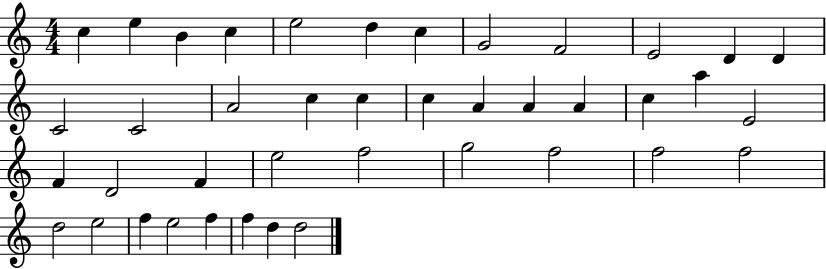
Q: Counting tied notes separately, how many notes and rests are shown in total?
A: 41